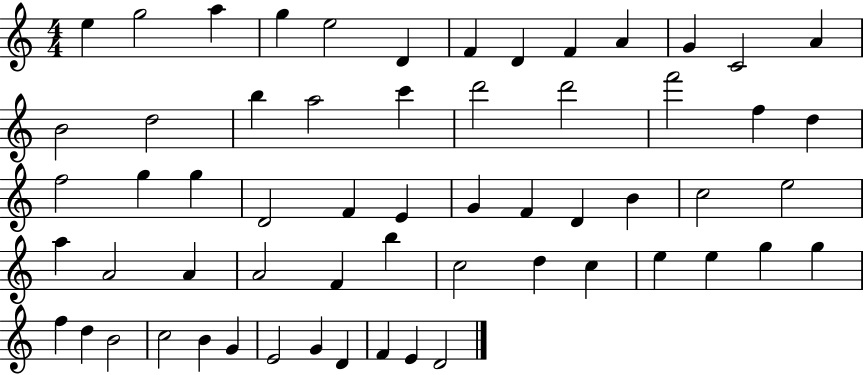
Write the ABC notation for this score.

X:1
T:
M:4/4
L:1/8
K:C
e2 g4 a2 | g2 e4 D2 | F2 D2 F2 A2 | G2 C4 A2 |
B4 d4 | b2 a4 c'2 | d'4 d'4 | f'4 f2 d2 |
f4 g2 g2 | D4 F2 E2 | G2 F2 D2 B2 | c4 e4 |
a2 A4 A2 | A4 F2 b2 | c4 d2 c2 | e2 e2 g2 g2 |
f2 d2 B4 | c4 B2 G2 | E4 G2 D2 | F2 E2 D4 |]